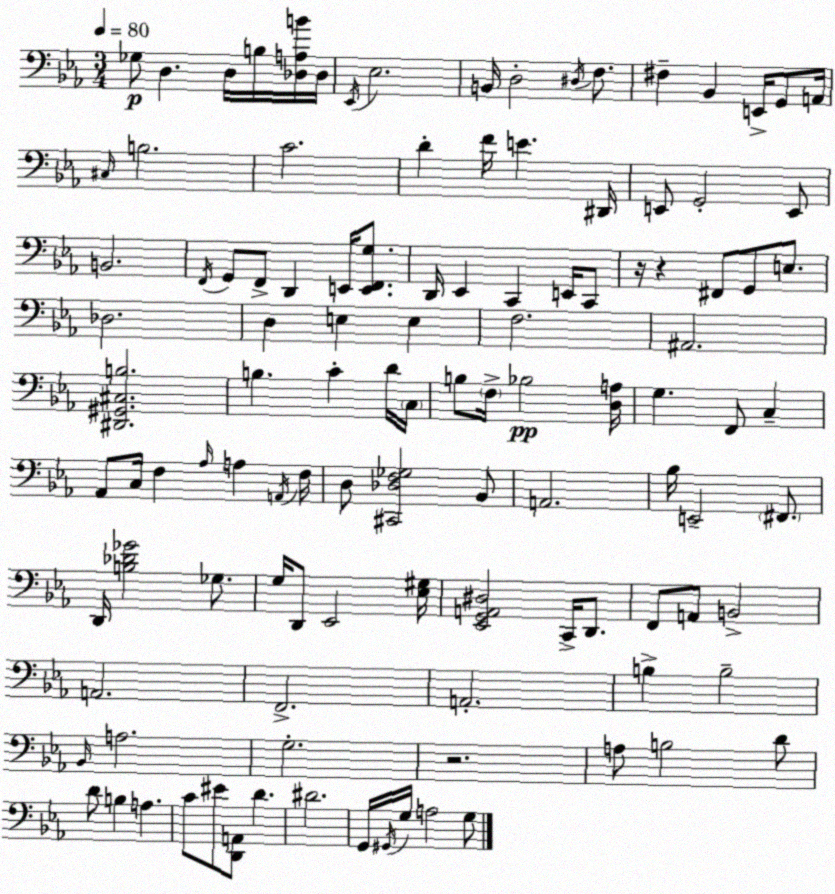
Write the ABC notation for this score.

X:1
T:
M:3/4
L:1/8
Q:1/4=80
K:Cm clef=bass
!p!_G, D,3 D,/2 =B,/2 [_D,=A,=B]/2 _D,/2 | {/E,,/2} E,6 | =B,,/2 .D,4 {/^D,/2} F,3/2 | !tenuto!^F,2 B,,2 !accent!=E,,/2 G,, =A,,/2 |
{^C,/2} =B,6 | C6 | .D2 F/2 =E3 ^D,,/2 | =E,, .G,,4 =E,, |
=B,,6 | {/F,,/2} G,, !accent!F,, D,,2 =E,,/2 [=E,,F,,G,]3/2 | D,,/2 E,,2 C,,2 =E,,/2 C,, | z/2 z2 ^F,, G,, =E,3/2 |
_D,6 | D,2 =E,2 =E,2 | F,6 | ^A,,6 |
[^D,,^G,,^C,=B,]6 | =B,3 .C2 D/2 C,/2 | =B, !accent!F,/2 !pp!_B,4 [D,=A,]/2 | G,3 F,, !tenuto!C,2 |
A,, C,/2 F,2 {A,/2} =A,2 {/=A,,/2} F,/2 | D, [^C,,_D,F,_G,]4 B,, | =A,,6 | B,/2 !tenuto!=E,,4 ^F,,3/2 |
D,,/2 [=B,_D_G]4 _G,3/2 | G,/2 D,, E,,4 [E,^G,]/2 | [E,,G,,=A,,^D,]4 !accent!C,,/2 =D,,3/2 | F,, =A,, !accent!=B,,4 |
=A,,6 | !accent!F,,6 | .=A,,6 | !accent!=B,2 !tenuto!=B,4 |
{B,,/2} =A,6 | .G,6 | z6 | =A, =B,4 D |
D =B,2 =A,3 | C ^E [D,,=A,,] D3 | ^D6 | G,,/2 {/^G,,/2} =G,/2 =A,4 =G, |]